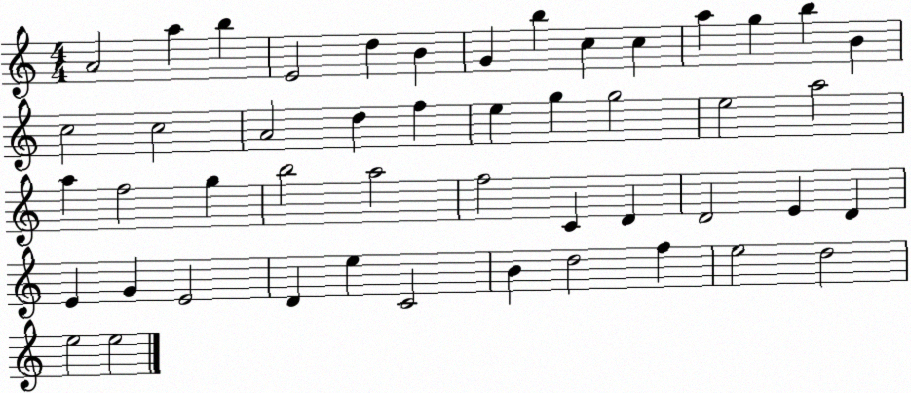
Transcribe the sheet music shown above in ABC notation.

X:1
T:
M:4/4
L:1/8
K:C
A4 a2 b2 | E4 d2 B2 | G2 b2 c2 c2 | a2 g2 b2 B2 |
c4 c4 | A4 d2 f2 | e2 g2 g4 | e4 a4 |
a2 f4 g2 | b4 a4 | f4 C2 D2 | D4 E2 D2 |
E2 G2 E4 | D2 e2 C4 | B2 d4 f2 | e4 d4 |
e4 e4 |]